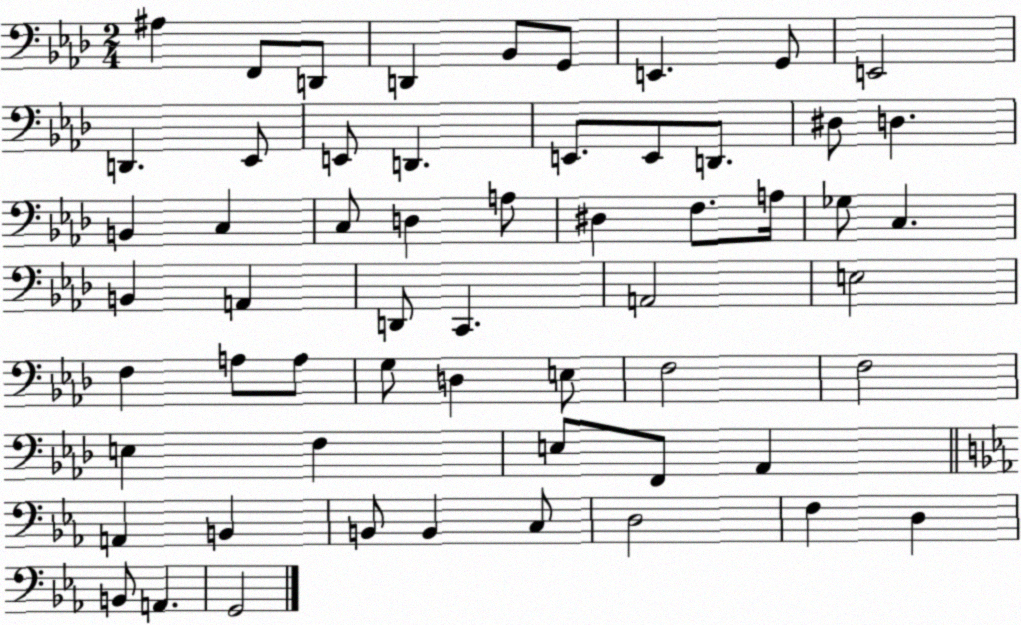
X:1
T:
M:2/4
L:1/8
K:Ab clef=bass
^A,2 F,, =D,, | =D,,2 B,, G,, | =E,,3 G,, | =E,,4 |
=D,,3 E,, | =E,, =D,,3 | =E,,3/2 =E,, =D,,3/2 | ^D, =D,3 |
=B,,2 C,2 | C, =D,2 =A, | ^D,2 F,3/2 =A,/2 | _G, C,3 |
=B,,2 =A,,2 | =D,, C,,3 | =A,,4 | =E,4 |
F,2 =A, =A, | G, =D,2 =E, | F,4 | F,4 |
=E,2 F,2 | =E, F,, A,,2 ||
K:Cm clef=bass
=A,,2 =B,,2 | =B,, =B,,2 C, | D,4 | F,2 D,2 |
=B,, =A,,3 | G,,4 |]